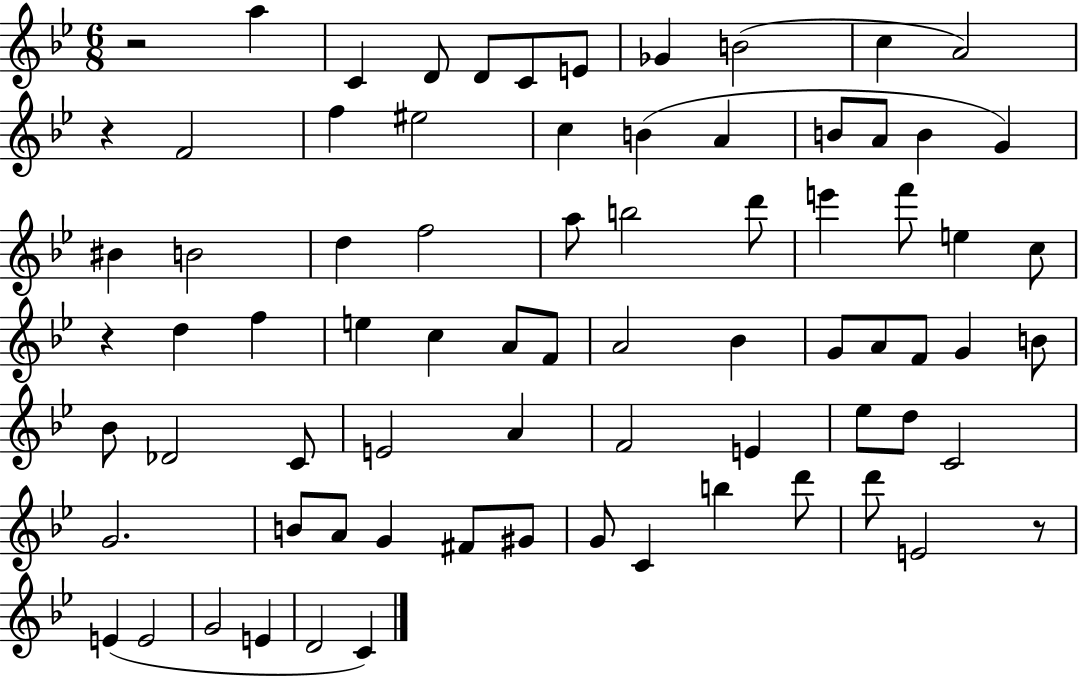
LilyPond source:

{
  \clef treble
  \numericTimeSignature
  \time 6/8
  \key bes \major
  r2 a''4 | c'4 d'8 d'8 c'8 e'8 | ges'4 b'2( | c''4 a'2) | \break r4 f'2 | f''4 eis''2 | c''4 b'4( a'4 | b'8 a'8 b'4 g'4) | \break bis'4 b'2 | d''4 f''2 | a''8 b''2 d'''8 | e'''4 f'''8 e''4 c''8 | \break r4 d''4 f''4 | e''4 c''4 a'8 f'8 | a'2 bes'4 | g'8 a'8 f'8 g'4 b'8 | \break bes'8 des'2 c'8 | e'2 a'4 | f'2 e'4 | ees''8 d''8 c'2 | \break g'2. | b'8 a'8 g'4 fis'8 gis'8 | g'8 c'4 b''4 d'''8 | d'''8 e'2 r8 | \break e'4( e'2 | g'2 e'4 | d'2 c'4) | \bar "|."
}